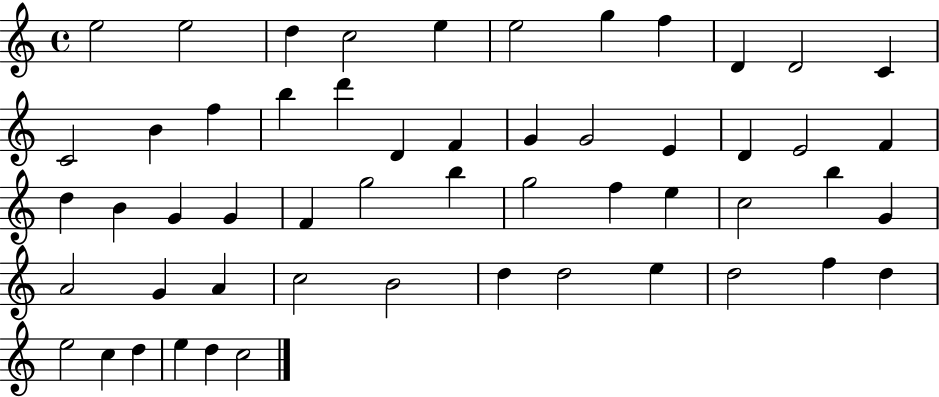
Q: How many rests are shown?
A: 0